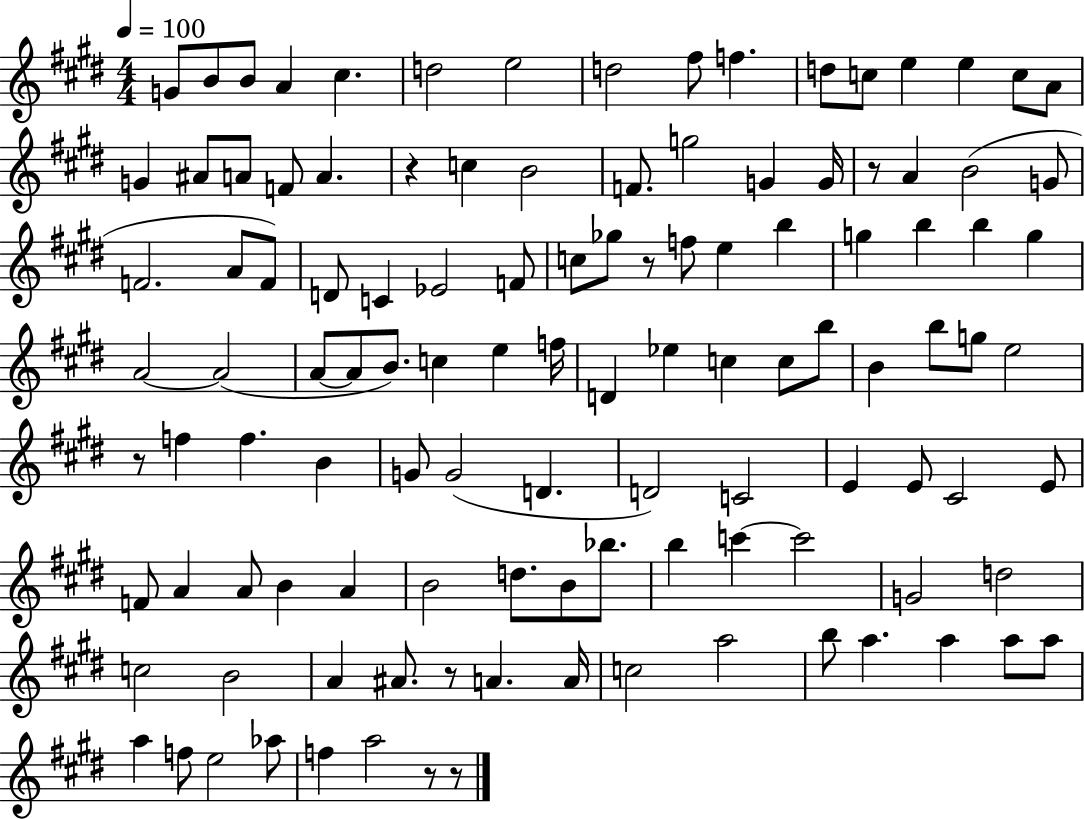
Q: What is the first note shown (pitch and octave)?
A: G4